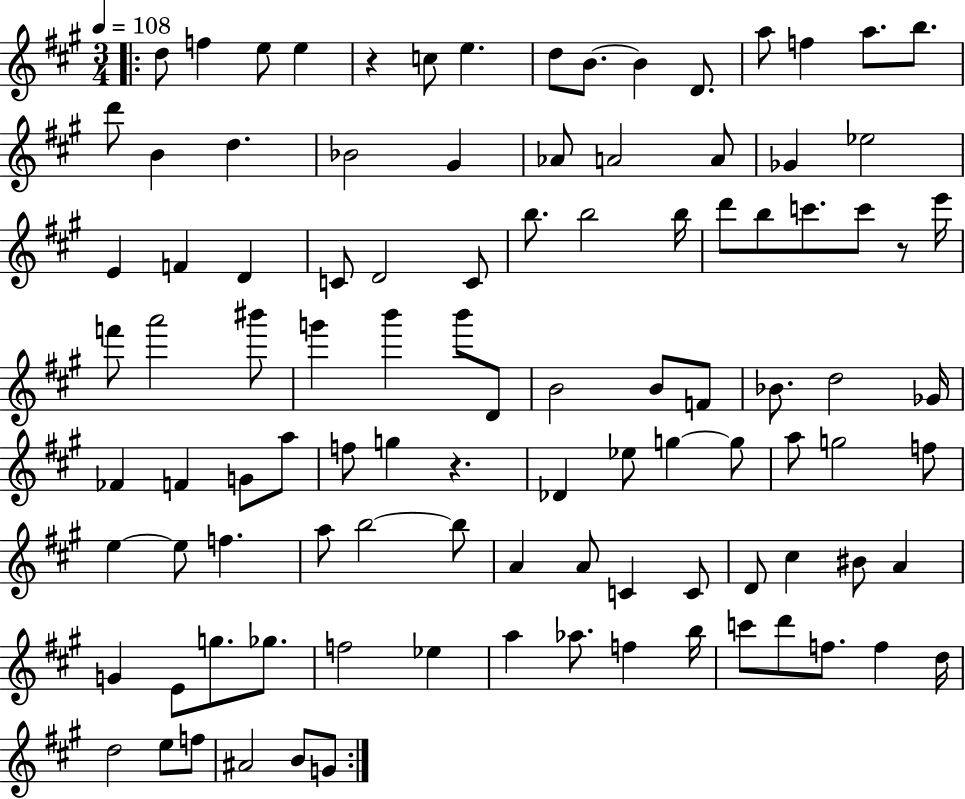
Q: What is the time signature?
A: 3/4